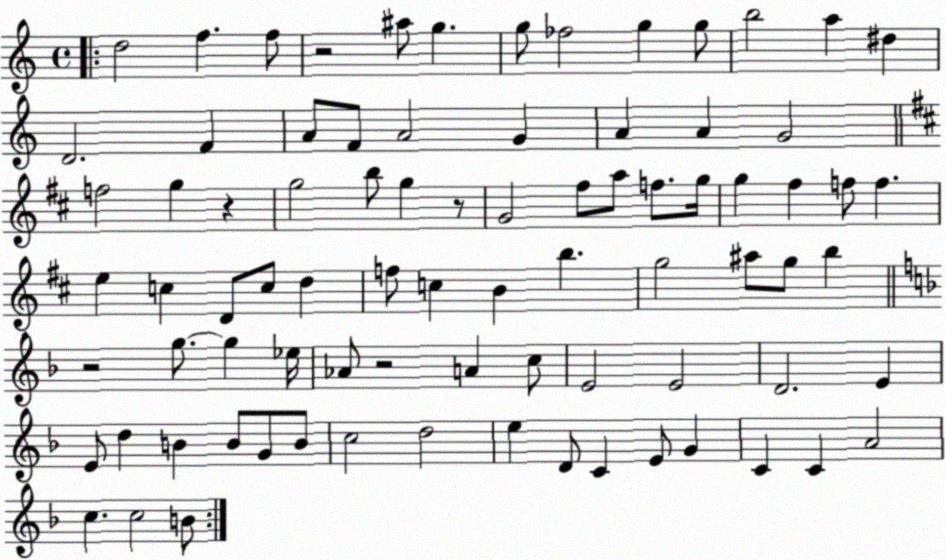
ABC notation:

X:1
T:
M:C
L:1/8
K:C
|: d4 f3 f | z4 ^a g3 | g _f4 g2 g | b4 a2 ^d2 |
D6 F2 | A F A4 G2 | A2 A2 G4 ||
K:Bm
=f4 g2 z2 | g4 b g2 z | G4 f a =f3/2 g/2 | g2 f2 =f =f3 |
e2 =c2 D =c d2 | =f =c2 B2 b3 | g4 ^a g b2 ||
K:Dm
z4 g3/2- g2 _e/2 | _A z4 =A2 c | E4 E4 | D6 E2 |
E d2 =B2 =B G =B | c4 d4 | e2 D C2 E G2 | C2 C2 A4 |
c3 c4 =B :|